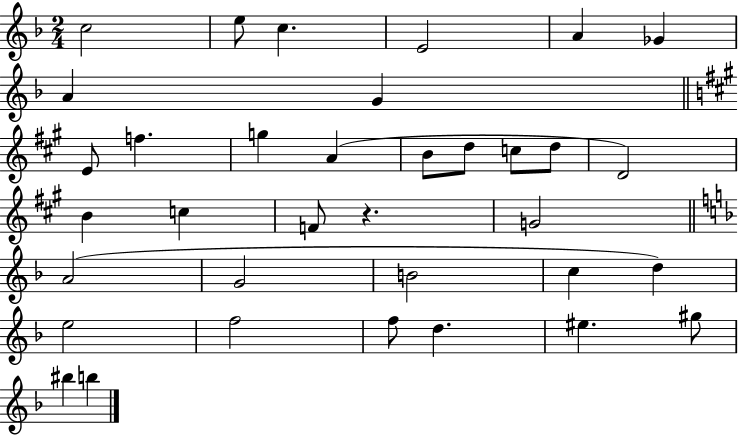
C5/h E5/e C5/q. E4/h A4/q Gb4/q A4/q G4/q E4/e F5/q. G5/q A4/q B4/e D5/e C5/e D5/e D4/h B4/q C5/q F4/e R/q. G4/h A4/h G4/h B4/h C5/q D5/q E5/h F5/h F5/e D5/q. E#5/q. G#5/e B#5/q B5/q